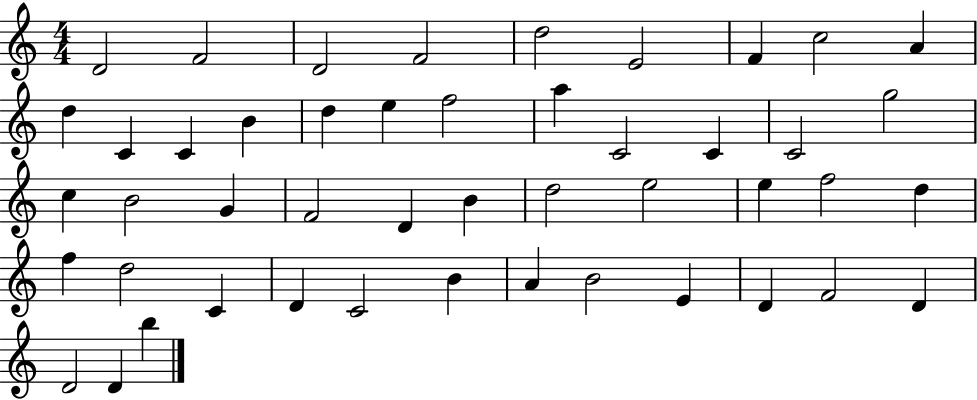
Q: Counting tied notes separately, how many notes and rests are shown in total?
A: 47